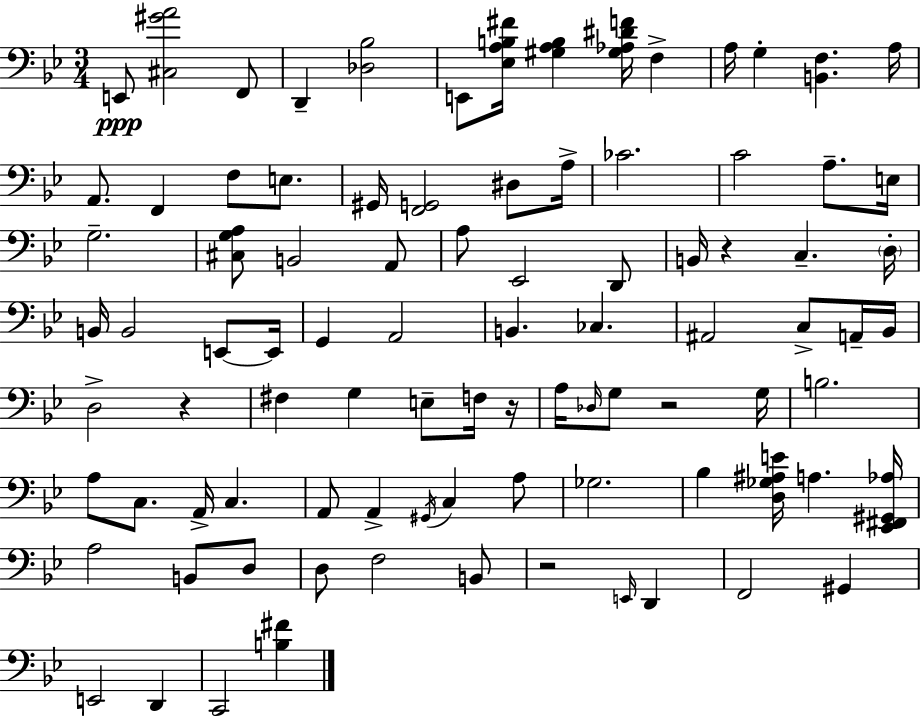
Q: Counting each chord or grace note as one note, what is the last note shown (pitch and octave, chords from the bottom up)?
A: [B3,F#4]